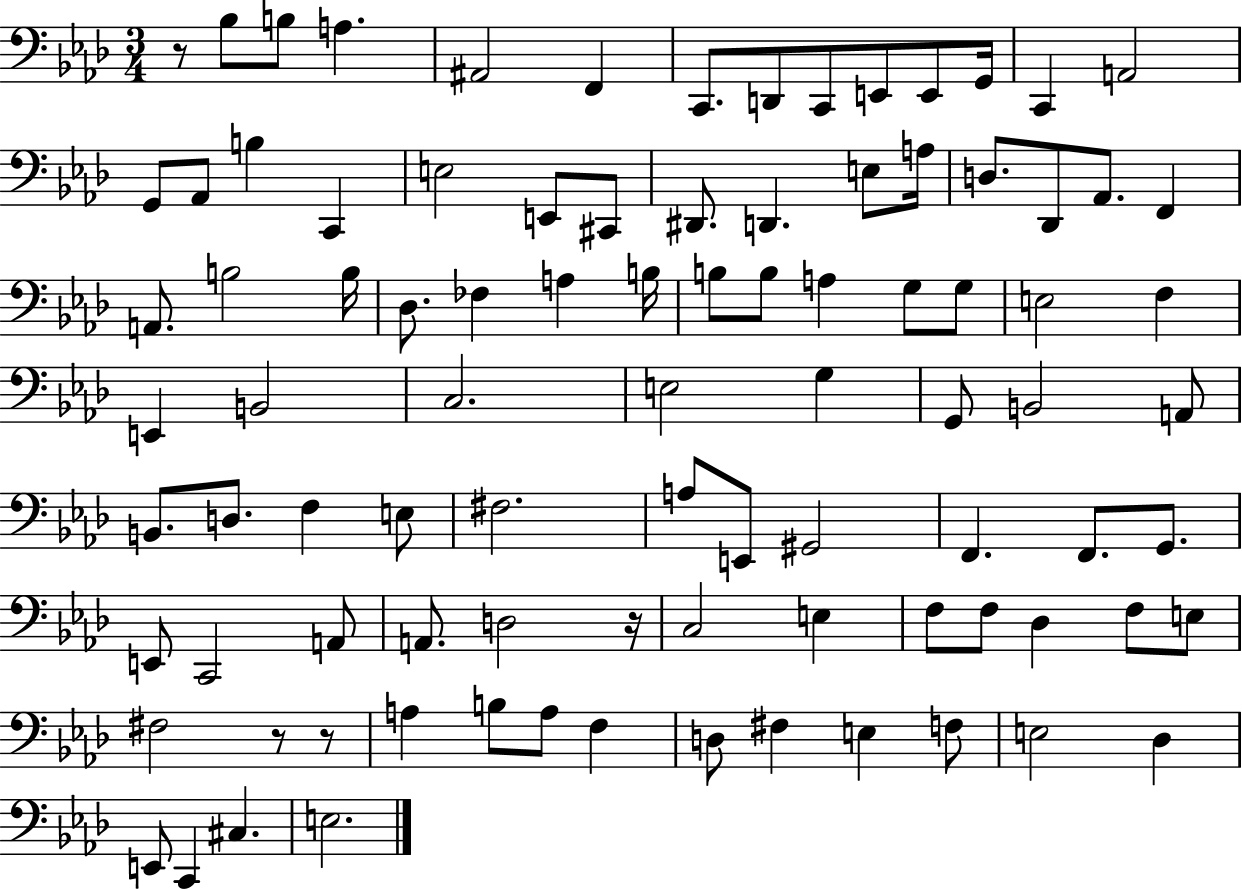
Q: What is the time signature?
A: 3/4